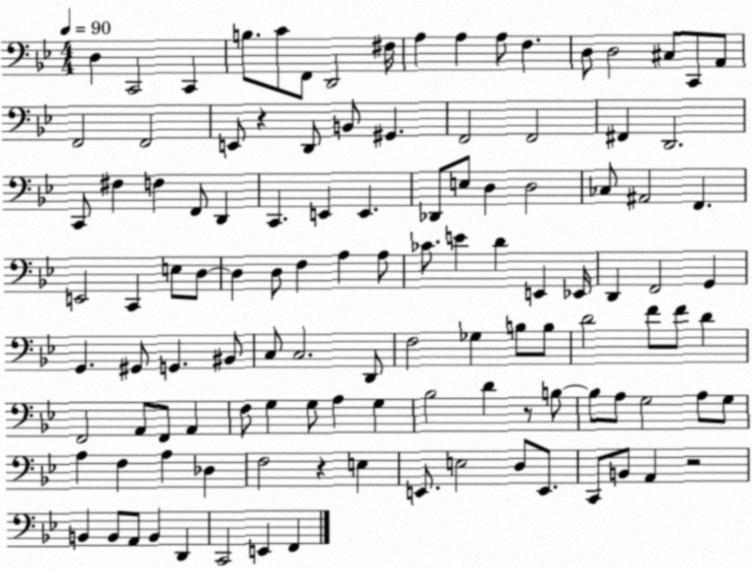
X:1
T:
M:4/4
L:1/8
Q:1/4=90
K:Bb clef=bass
D,2 C,,4 C,,2 | =B,3/2 C F,, D,,4 ^F,/2 | A,2 A,2 A, F,3 | D, D,4 ^C, =C,, A,, |
F,,4 F,,4 | =E,, z2 D,, =B,, ^G,,3 | F,,4 F,,4 | ^F,,2 D,,6 |
C,, ^F,2 =F,2 =F,, D,,2 | C,,3 =E,,2 =E,,3 | _D,, =E, =D,2 =D,4 | _C, ^A,,4 F,,3 |
=E,,4 C,,2 =E, D,- | D,2 D, F,2 A,2 A, | _C3/2 =E2 D2 =E,,2 _E,,/2 | D,,2 F,,4 G,,2 |
G,,3 ^G,, =G,,3 ^B,, | C, C,6 D,, | F,4 _G,2 =B, =B, | D4 F F D2 |
F,,4 A,, F,, A,,2 | F, G,2 G, A,2 G,2 | B,4 D2 z =B,- | =B, A, G,4 A, G, |
A,2 F,2 A,2 _D,2 | F,4 z2 =E,2 | =E,,3/2 =E,4 D, =E,,3/2 | C,, =B,, A,,2 z4 |
=B,,2 =B,, A,, =B,,2 D,,2 | C,,4 =E,,2 F,,2 |]